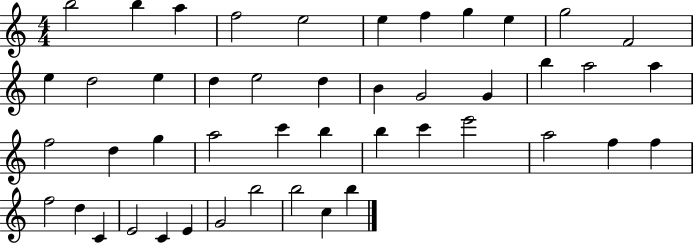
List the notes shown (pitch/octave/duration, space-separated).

B5/h B5/q A5/q F5/h E5/h E5/q F5/q G5/q E5/q G5/h F4/h E5/q D5/h E5/q D5/q E5/h D5/q B4/q G4/h G4/q B5/q A5/h A5/q F5/h D5/q G5/q A5/h C6/q B5/q B5/q C6/q E6/h A5/h F5/q F5/q F5/h D5/q C4/q E4/h C4/q E4/q G4/h B5/h B5/h C5/q B5/q